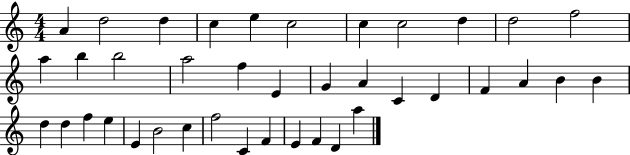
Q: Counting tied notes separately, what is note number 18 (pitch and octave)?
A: G4